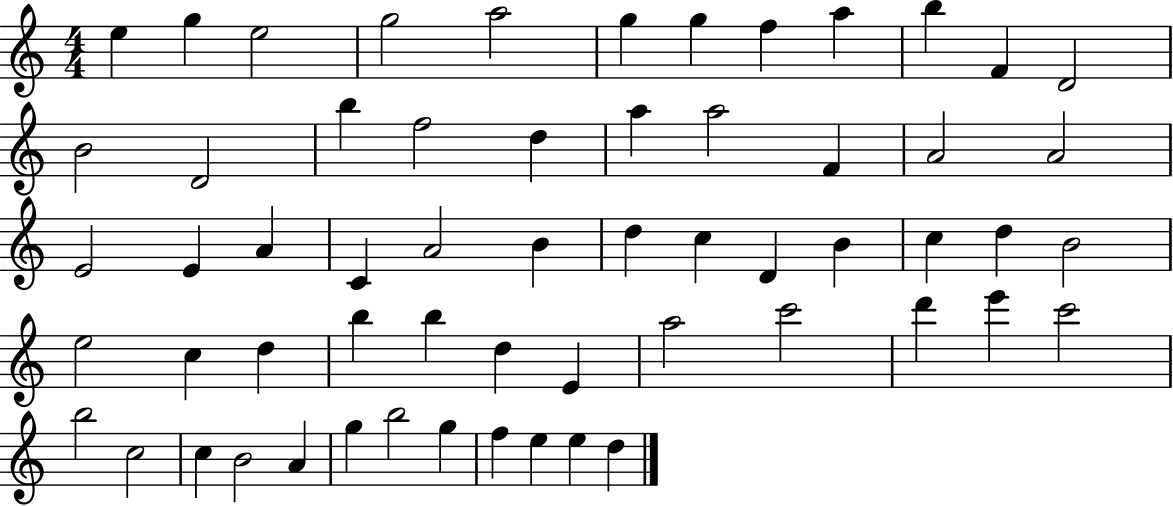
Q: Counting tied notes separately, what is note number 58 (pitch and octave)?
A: E5